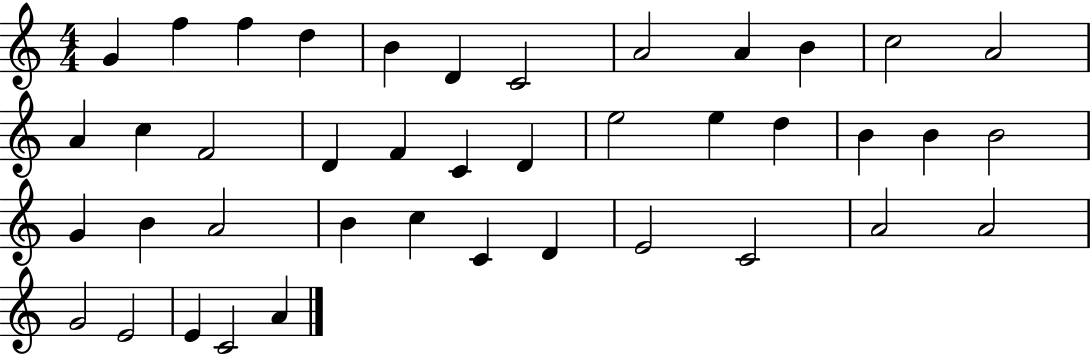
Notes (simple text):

G4/q F5/q F5/q D5/q B4/q D4/q C4/h A4/h A4/q B4/q C5/h A4/h A4/q C5/q F4/h D4/q F4/q C4/q D4/q E5/h E5/q D5/q B4/q B4/q B4/h G4/q B4/q A4/h B4/q C5/q C4/q D4/q E4/h C4/h A4/h A4/h G4/h E4/h E4/q C4/h A4/q